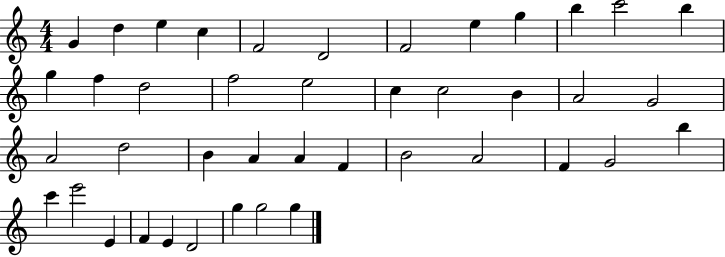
G4/q D5/q E5/q C5/q F4/h D4/h F4/h E5/q G5/q B5/q C6/h B5/q G5/q F5/q D5/h F5/h E5/h C5/q C5/h B4/q A4/h G4/h A4/h D5/h B4/q A4/q A4/q F4/q B4/h A4/h F4/q G4/h B5/q C6/q E6/h E4/q F4/q E4/q D4/h G5/q G5/h G5/q